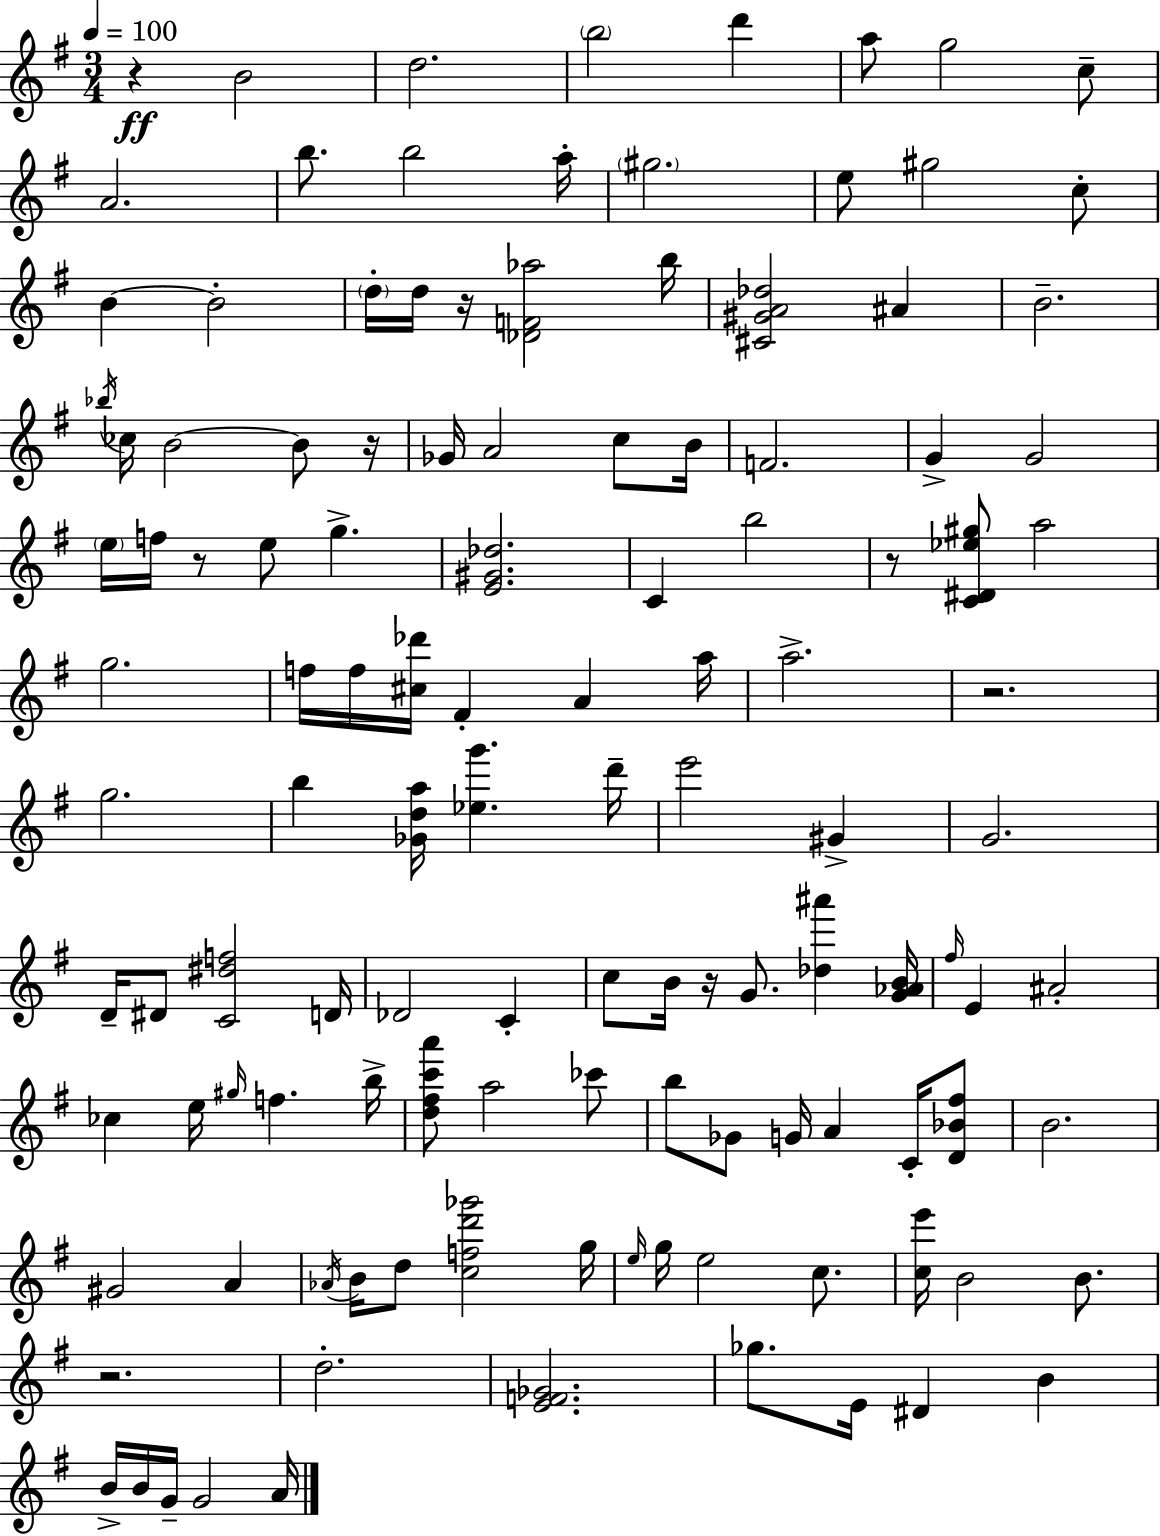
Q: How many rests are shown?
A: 8